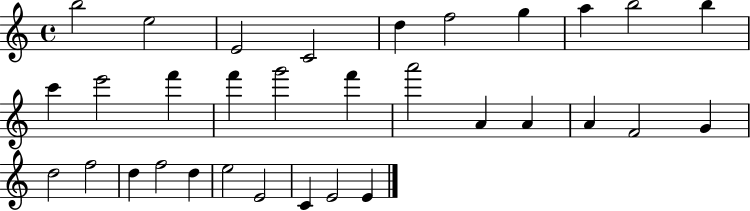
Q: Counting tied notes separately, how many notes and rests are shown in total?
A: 32